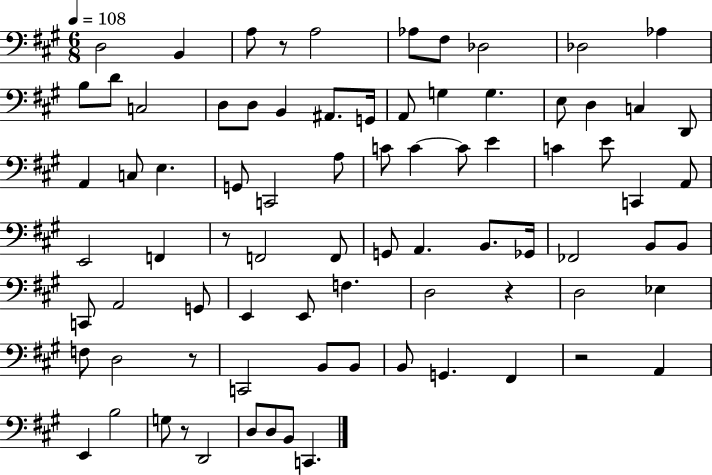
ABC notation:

X:1
T:
M:6/8
L:1/8
Q:1/4=108
K:A clef=bass
D,4 B,,2 | A, z A,4 | _A, F, _D,4 | _D,4 _A,2 |
B, D =C,4 | D, D, B,,2 ^A,,3/2 =G,,/2 | A,, =G,2 =G,3 | E, D,2 =C,2 D,, |
A,,2 =C, E,3 | =G,, =C,,4 A, | =C =C2- =C E2 | =C2 E =C,,2 A,, |
E,,4 =F,,2 | z =F,,4 =F,, | =G,, A,,3 B,,3/2 _G,,/2 | _F,,4 B,, B,, |
=C,, A,,4 =G,, | E,,2 E,, =F,3 | D,4 z2 | D,4 _E,2 |
=F, D,4 z | =C,,4 B,, B,, | B,, =G,,3 F,,2 | z4 A,,2 |
E,,2 B,4 | =G, z D,,4 | D, D, B,, =C,,3 |]